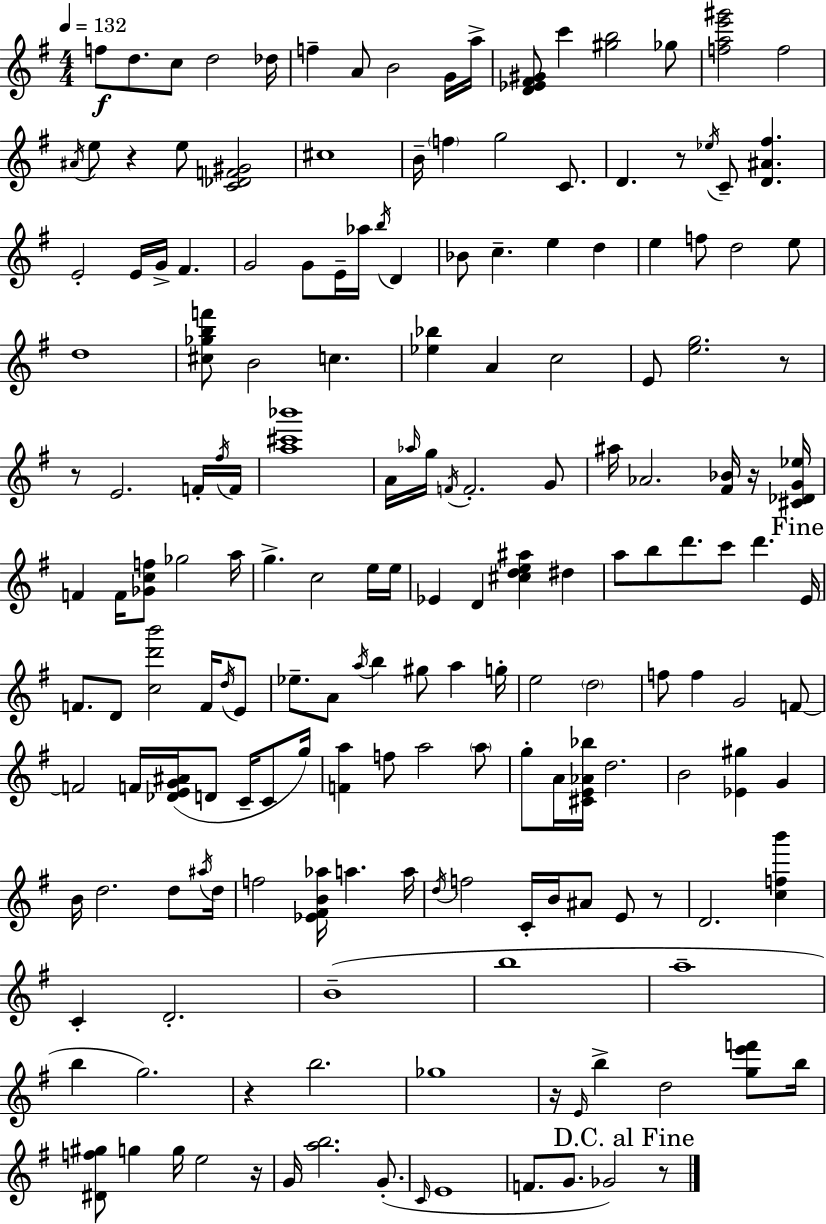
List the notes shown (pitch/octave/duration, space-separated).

F5/e D5/e. C5/e D5/h Db5/s F5/q A4/e B4/h G4/s A5/s [D4,Eb4,F#4,G#4]/e C6/q [G#5,B5]/h Gb5/e [F5,A5,E6,G#6]/h F5/h {A#4/s} E5/e R/q E5/e [C4,Db4,F4,G#4]/h C#5/w B4/s F5/q G5/h C4/e. D4/q. R/e {Eb5/s} C4/e [D4,A#4,F#5]/q. E4/h E4/s G4/s F#4/q. G4/h G4/e E4/s Ab5/s {B5/s} D4/q Bb4/e C5/q. E5/q D5/q E5/q F5/e D5/h E5/e D5/w [C#5,Gb5,B5,F6]/e B4/h C5/q. [Eb5,Bb5]/q A4/q C5/h E4/e [E5,G5]/h. R/e R/e E4/h. F4/s {F#5/s} F4/s [A5,C#6,Bb6]/w A4/s {Ab5/s} G5/s {F4/s} F4/h. G4/e A#5/s Ab4/h. [F#4,Bb4]/s R/s [C#4,Db4,G4,Eb5]/s F4/q F4/s [Gb4,C5,F5]/e Gb5/h A5/s G5/q. C5/h E5/s E5/s Eb4/q D4/q [C#5,D5,E5,A#5]/q D#5/q A5/e B5/e D6/e. C6/e D6/q. E4/s F4/e. D4/e [C5,D6,B6]/h F4/s {D5/s} E4/e Eb5/e. A4/e {A5/s} B5/q G#5/e A5/q G5/s E5/h D5/h F5/e F5/q G4/h F4/e F4/h F4/s [Db4,E4,G4,A#4]/s D4/e C4/s C4/e G5/s [F4,A5]/q F5/e A5/h A5/e G5/e A4/s [C#4,E4,Ab4,Bb5]/s D5/h. B4/h [Eb4,G#5]/q G4/q B4/s D5/h. D5/e {A#5/s} D5/s F5/h [Eb4,F#4,B4,Ab5]/s A5/q. A5/s {D5/s} F5/h C4/s B4/s A#4/e E4/e R/e D4/h. [C5,F5,B6]/q C4/q D4/h. B4/w B5/w A5/w B5/q G5/h. R/q B5/h. Gb5/w R/s {E4/s} B5/q D5/h [G5,E6,F6]/e B5/s [D#4,F5,G#5]/e G5/q G5/s E5/h R/s G4/s [A5,B5]/h. G4/e. {C4/s} E4/w F4/e. G4/e. Gb4/h R/e